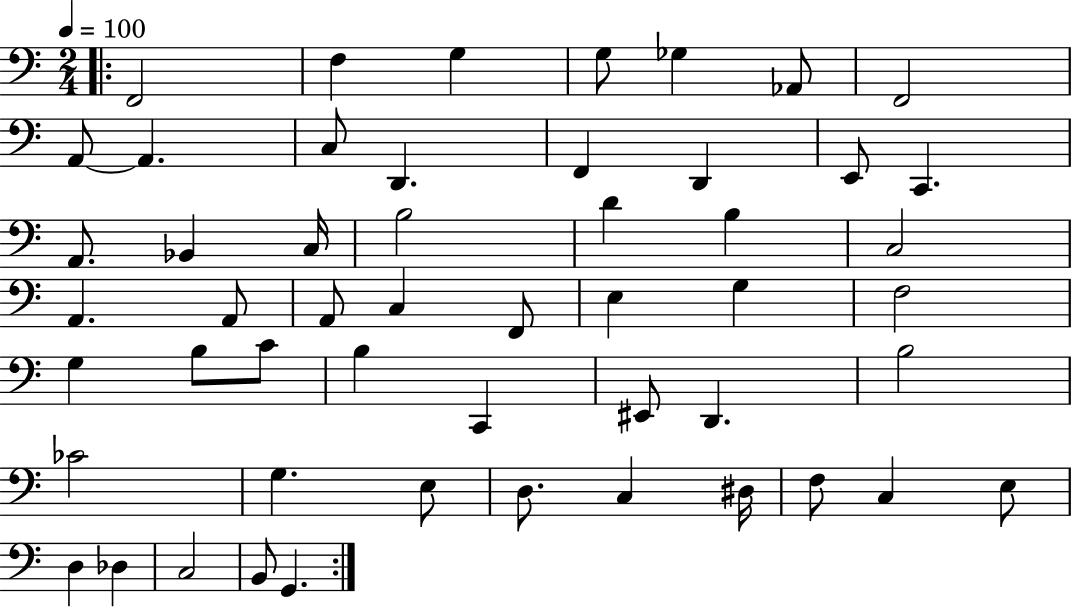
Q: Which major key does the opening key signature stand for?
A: C major